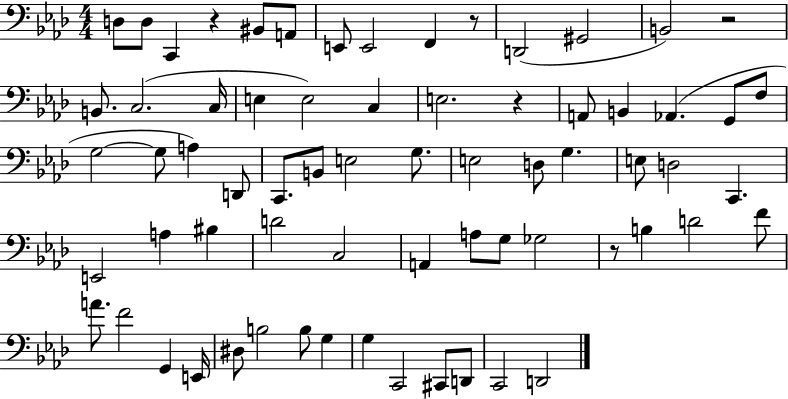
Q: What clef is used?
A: bass